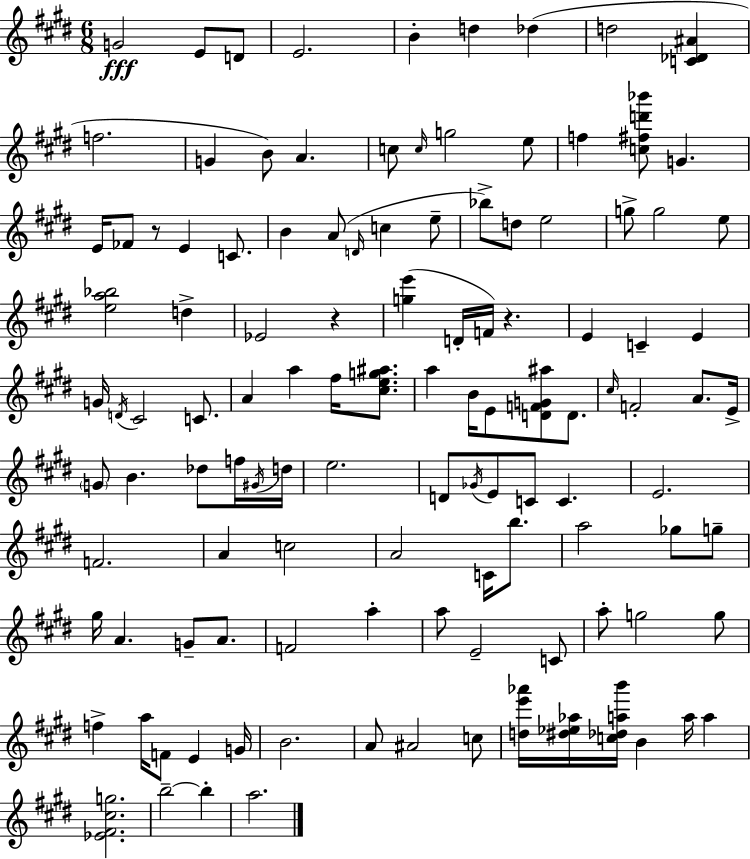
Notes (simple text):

G4/h E4/e D4/e E4/h. B4/q D5/q Db5/q D5/h [C4,Db4,A#4]/q F5/h. G4/q B4/e A4/q. C5/e {C5/s} G5/h E5/e F5/q [C5,F#5,D6,Bb6]/e G4/q. E4/s Fb4/e R/e E4/q C4/e. B4/q A4/e {D4/s} C5/q E5/e Bb5/e D5/e E5/h G5/e G5/h E5/e [E5,A5,Bb5]/h D5/q Eb4/h R/q [G5,E6]/q D4/s F4/s R/q. E4/q C4/q E4/q G4/s {D4/s} C#4/h C4/e. A4/q A5/q F#5/s [C#5,E5,G5,A#5]/e. A5/q B4/s E4/e [D4,F4,G4,A#5]/e D4/e. {C#5/s} F4/h A4/e. E4/s G4/e B4/q. Db5/e F5/s {G#4/s} D5/s E5/h. D4/e {Gb4/s} E4/e C4/e C4/q. E4/h. F4/h. A4/q C5/h A4/h C4/s B5/e. A5/h Gb5/e G5/e G#5/s A4/q. G4/e A4/e. F4/h A5/q A5/e E4/h C4/e A5/e G5/h G5/e F5/q A5/s F4/e E4/q G4/s B4/h. A4/e A#4/h C5/e [D5,E6,Ab6]/s [D#5,Eb5,Ab5]/s [C5,Db5,A5,B6]/s B4/q A5/s A5/q [Eb4,F#4,C#5,G5]/h. B5/h B5/q A5/h.